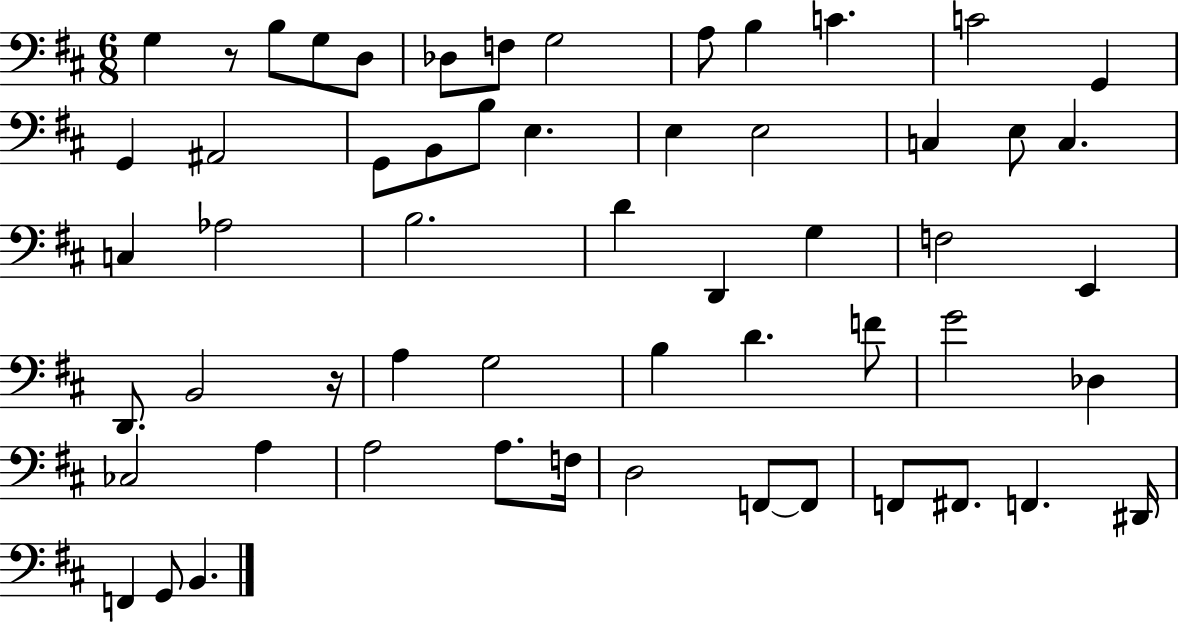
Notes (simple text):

G3/q R/e B3/e G3/e D3/e Db3/e F3/e G3/h A3/e B3/q C4/q. C4/h G2/q G2/q A#2/h G2/e B2/e B3/e E3/q. E3/q E3/h C3/q E3/e C3/q. C3/q Ab3/h B3/h. D4/q D2/q G3/q F3/h E2/q D2/e. B2/h R/s A3/q G3/h B3/q D4/q. F4/e G4/h Db3/q Cb3/h A3/q A3/h A3/e. F3/s D3/h F2/e F2/e F2/e F#2/e. F2/q. D#2/s F2/q G2/e B2/q.